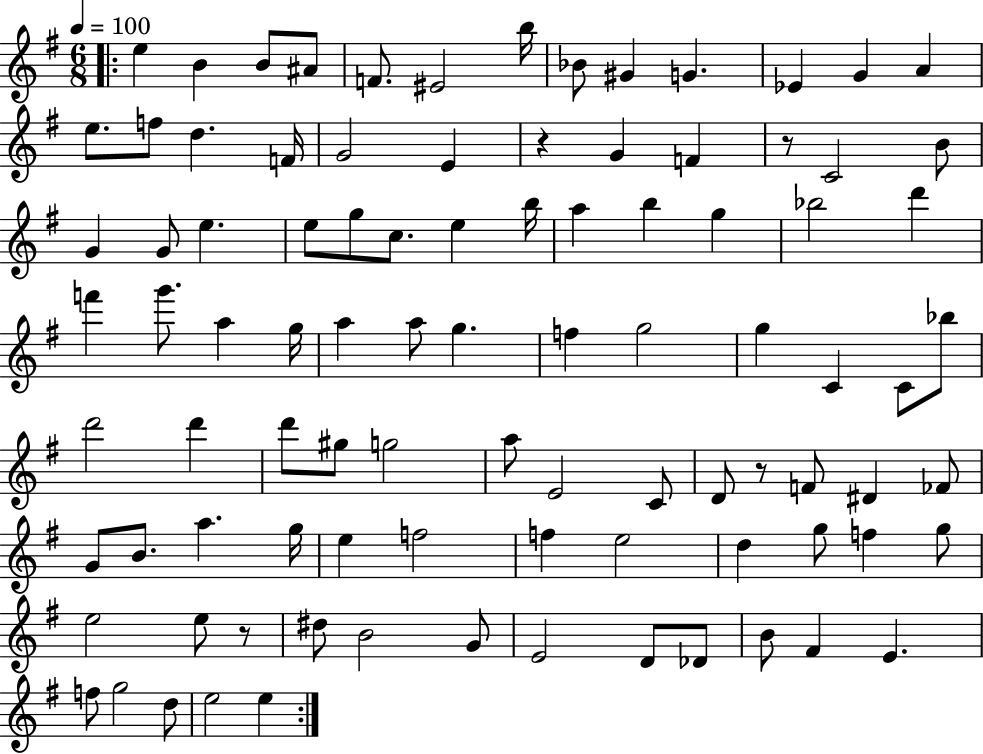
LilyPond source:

{
  \clef treble
  \numericTimeSignature
  \time 6/8
  \key g \major
  \tempo 4 = 100
  \repeat volta 2 { \bar ".|:" e''4 b'4 b'8 ais'8 | f'8. eis'2 b''16 | bes'8 gis'4 g'4. | ees'4 g'4 a'4 | \break e''8. f''8 d''4. f'16 | g'2 e'4 | r4 g'4 f'4 | r8 c'2 b'8 | \break g'4 g'8 e''4. | e''8 g''8 c''8. e''4 b''16 | a''4 b''4 g''4 | bes''2 d'''4 | \break f'''4 g'''8. a''4 g''16 | a''4 a''8 g''4. | f''4 g''2 | g''4 c'4 c'8 bes''8 | \break d'''2 d'''4 | d'''8 gis''8 g''2 | a''8 e'2 c'8 | d'8 r8 f'8 dis'4 fes'8 | \break g'8 b'8. a''4. g''16 | e''4 f''2 | f''4 e''2 | d''4 g''8 f''4 g''8 | \break e''2 e''8 r8 | dis''8 b'2 g'8 | e'2 d'8 des'8 | b'8 fis'4 e'4. | \break f''8 g''2 d''8 | e''2 e''4 | }
}